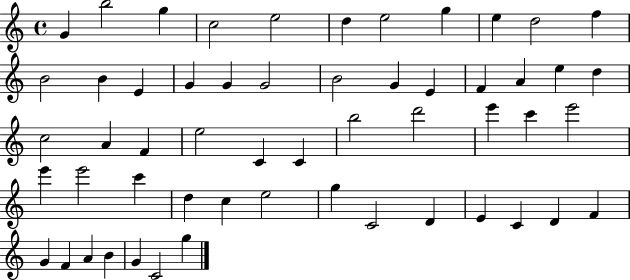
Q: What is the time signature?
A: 4/4